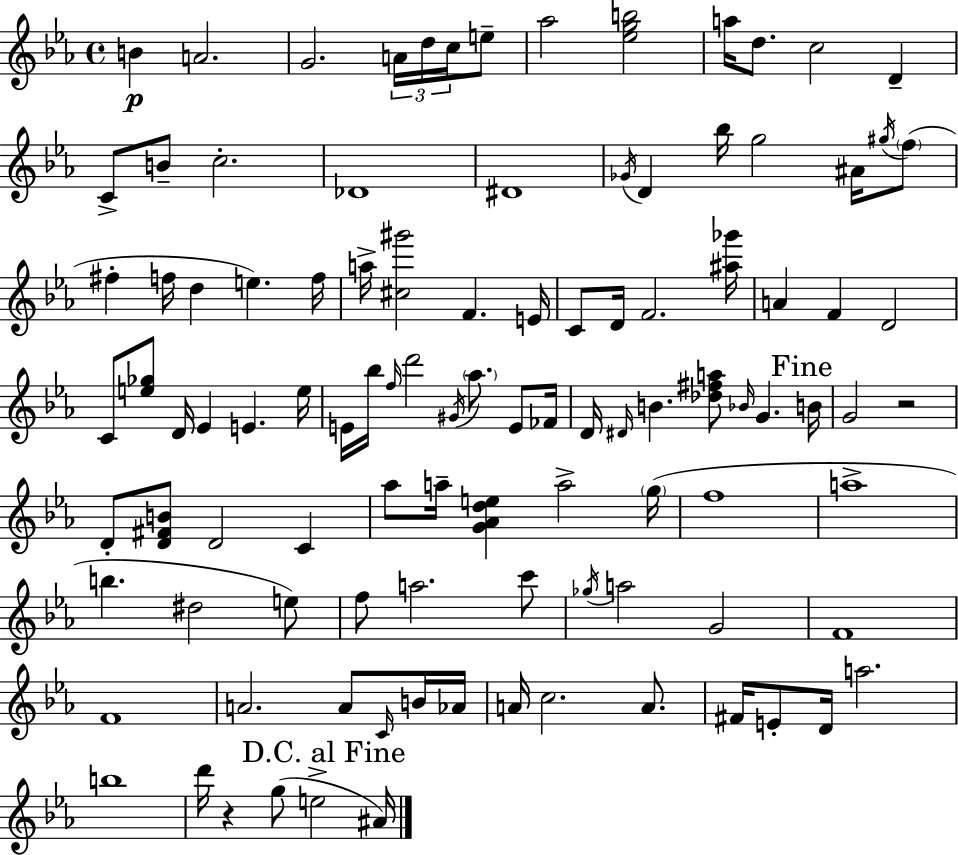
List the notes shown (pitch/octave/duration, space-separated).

B4/q A4/h. G4/h. 3(A4/s D5/s C5/s) E5/e Ab5/h [Eb5,G5,B5]/h A5/s D5/e. C5/h D4/q C4/e B4/e C5/h. Db4/w D#4/w {Gb4/s} D4/q Bb5/s G5/h A#4/s {G#5/s} F5/e F#5/q F5/s D5/q E5/q. F5/s A5/s [C#5,G#6]/h F4/q. E4/s C4/e D4/s F4/h. [A#5,Gb6]/s A4/q F4/q D4/h C4/e [E5,Gb5]/e D4/s Eb4/q E4/q. E5/s E4/s Bb5/s {F5/s} D6/h {G#4/s} Ab5/e. E4/e Fb4/s D4/s {D#4/s} B4/q. [Db5,F#5,A5]/e {Bb4/s} G4/q. B4/s G4/h R/h D4/e [D4,F#4,B4]/e D4/h C4/q Ab5/e A5/s [G4,Ab4,D5,E5]/q A5/h G5/s F5/w A5/w B5/q. D#5/h E5/e F5/e A5/h. C6/e {Gb5/s} A5/h G4/h F4/w F4/w A4/h. A4/e {C4/s} B4/s Ab4/s A4/s C5/h. A4/e. F#4/s E4/e D4/s A5/h. B5/w D6/s R/q G5/e E5/h A#4/s